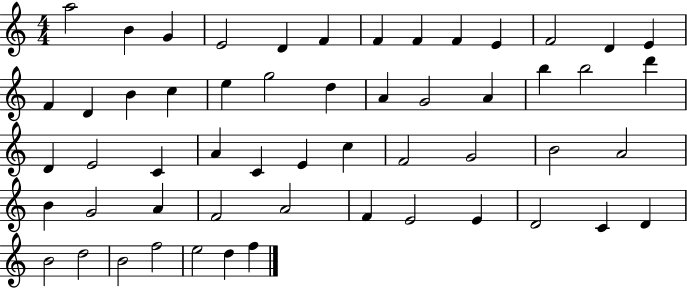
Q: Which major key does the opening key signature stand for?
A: C major